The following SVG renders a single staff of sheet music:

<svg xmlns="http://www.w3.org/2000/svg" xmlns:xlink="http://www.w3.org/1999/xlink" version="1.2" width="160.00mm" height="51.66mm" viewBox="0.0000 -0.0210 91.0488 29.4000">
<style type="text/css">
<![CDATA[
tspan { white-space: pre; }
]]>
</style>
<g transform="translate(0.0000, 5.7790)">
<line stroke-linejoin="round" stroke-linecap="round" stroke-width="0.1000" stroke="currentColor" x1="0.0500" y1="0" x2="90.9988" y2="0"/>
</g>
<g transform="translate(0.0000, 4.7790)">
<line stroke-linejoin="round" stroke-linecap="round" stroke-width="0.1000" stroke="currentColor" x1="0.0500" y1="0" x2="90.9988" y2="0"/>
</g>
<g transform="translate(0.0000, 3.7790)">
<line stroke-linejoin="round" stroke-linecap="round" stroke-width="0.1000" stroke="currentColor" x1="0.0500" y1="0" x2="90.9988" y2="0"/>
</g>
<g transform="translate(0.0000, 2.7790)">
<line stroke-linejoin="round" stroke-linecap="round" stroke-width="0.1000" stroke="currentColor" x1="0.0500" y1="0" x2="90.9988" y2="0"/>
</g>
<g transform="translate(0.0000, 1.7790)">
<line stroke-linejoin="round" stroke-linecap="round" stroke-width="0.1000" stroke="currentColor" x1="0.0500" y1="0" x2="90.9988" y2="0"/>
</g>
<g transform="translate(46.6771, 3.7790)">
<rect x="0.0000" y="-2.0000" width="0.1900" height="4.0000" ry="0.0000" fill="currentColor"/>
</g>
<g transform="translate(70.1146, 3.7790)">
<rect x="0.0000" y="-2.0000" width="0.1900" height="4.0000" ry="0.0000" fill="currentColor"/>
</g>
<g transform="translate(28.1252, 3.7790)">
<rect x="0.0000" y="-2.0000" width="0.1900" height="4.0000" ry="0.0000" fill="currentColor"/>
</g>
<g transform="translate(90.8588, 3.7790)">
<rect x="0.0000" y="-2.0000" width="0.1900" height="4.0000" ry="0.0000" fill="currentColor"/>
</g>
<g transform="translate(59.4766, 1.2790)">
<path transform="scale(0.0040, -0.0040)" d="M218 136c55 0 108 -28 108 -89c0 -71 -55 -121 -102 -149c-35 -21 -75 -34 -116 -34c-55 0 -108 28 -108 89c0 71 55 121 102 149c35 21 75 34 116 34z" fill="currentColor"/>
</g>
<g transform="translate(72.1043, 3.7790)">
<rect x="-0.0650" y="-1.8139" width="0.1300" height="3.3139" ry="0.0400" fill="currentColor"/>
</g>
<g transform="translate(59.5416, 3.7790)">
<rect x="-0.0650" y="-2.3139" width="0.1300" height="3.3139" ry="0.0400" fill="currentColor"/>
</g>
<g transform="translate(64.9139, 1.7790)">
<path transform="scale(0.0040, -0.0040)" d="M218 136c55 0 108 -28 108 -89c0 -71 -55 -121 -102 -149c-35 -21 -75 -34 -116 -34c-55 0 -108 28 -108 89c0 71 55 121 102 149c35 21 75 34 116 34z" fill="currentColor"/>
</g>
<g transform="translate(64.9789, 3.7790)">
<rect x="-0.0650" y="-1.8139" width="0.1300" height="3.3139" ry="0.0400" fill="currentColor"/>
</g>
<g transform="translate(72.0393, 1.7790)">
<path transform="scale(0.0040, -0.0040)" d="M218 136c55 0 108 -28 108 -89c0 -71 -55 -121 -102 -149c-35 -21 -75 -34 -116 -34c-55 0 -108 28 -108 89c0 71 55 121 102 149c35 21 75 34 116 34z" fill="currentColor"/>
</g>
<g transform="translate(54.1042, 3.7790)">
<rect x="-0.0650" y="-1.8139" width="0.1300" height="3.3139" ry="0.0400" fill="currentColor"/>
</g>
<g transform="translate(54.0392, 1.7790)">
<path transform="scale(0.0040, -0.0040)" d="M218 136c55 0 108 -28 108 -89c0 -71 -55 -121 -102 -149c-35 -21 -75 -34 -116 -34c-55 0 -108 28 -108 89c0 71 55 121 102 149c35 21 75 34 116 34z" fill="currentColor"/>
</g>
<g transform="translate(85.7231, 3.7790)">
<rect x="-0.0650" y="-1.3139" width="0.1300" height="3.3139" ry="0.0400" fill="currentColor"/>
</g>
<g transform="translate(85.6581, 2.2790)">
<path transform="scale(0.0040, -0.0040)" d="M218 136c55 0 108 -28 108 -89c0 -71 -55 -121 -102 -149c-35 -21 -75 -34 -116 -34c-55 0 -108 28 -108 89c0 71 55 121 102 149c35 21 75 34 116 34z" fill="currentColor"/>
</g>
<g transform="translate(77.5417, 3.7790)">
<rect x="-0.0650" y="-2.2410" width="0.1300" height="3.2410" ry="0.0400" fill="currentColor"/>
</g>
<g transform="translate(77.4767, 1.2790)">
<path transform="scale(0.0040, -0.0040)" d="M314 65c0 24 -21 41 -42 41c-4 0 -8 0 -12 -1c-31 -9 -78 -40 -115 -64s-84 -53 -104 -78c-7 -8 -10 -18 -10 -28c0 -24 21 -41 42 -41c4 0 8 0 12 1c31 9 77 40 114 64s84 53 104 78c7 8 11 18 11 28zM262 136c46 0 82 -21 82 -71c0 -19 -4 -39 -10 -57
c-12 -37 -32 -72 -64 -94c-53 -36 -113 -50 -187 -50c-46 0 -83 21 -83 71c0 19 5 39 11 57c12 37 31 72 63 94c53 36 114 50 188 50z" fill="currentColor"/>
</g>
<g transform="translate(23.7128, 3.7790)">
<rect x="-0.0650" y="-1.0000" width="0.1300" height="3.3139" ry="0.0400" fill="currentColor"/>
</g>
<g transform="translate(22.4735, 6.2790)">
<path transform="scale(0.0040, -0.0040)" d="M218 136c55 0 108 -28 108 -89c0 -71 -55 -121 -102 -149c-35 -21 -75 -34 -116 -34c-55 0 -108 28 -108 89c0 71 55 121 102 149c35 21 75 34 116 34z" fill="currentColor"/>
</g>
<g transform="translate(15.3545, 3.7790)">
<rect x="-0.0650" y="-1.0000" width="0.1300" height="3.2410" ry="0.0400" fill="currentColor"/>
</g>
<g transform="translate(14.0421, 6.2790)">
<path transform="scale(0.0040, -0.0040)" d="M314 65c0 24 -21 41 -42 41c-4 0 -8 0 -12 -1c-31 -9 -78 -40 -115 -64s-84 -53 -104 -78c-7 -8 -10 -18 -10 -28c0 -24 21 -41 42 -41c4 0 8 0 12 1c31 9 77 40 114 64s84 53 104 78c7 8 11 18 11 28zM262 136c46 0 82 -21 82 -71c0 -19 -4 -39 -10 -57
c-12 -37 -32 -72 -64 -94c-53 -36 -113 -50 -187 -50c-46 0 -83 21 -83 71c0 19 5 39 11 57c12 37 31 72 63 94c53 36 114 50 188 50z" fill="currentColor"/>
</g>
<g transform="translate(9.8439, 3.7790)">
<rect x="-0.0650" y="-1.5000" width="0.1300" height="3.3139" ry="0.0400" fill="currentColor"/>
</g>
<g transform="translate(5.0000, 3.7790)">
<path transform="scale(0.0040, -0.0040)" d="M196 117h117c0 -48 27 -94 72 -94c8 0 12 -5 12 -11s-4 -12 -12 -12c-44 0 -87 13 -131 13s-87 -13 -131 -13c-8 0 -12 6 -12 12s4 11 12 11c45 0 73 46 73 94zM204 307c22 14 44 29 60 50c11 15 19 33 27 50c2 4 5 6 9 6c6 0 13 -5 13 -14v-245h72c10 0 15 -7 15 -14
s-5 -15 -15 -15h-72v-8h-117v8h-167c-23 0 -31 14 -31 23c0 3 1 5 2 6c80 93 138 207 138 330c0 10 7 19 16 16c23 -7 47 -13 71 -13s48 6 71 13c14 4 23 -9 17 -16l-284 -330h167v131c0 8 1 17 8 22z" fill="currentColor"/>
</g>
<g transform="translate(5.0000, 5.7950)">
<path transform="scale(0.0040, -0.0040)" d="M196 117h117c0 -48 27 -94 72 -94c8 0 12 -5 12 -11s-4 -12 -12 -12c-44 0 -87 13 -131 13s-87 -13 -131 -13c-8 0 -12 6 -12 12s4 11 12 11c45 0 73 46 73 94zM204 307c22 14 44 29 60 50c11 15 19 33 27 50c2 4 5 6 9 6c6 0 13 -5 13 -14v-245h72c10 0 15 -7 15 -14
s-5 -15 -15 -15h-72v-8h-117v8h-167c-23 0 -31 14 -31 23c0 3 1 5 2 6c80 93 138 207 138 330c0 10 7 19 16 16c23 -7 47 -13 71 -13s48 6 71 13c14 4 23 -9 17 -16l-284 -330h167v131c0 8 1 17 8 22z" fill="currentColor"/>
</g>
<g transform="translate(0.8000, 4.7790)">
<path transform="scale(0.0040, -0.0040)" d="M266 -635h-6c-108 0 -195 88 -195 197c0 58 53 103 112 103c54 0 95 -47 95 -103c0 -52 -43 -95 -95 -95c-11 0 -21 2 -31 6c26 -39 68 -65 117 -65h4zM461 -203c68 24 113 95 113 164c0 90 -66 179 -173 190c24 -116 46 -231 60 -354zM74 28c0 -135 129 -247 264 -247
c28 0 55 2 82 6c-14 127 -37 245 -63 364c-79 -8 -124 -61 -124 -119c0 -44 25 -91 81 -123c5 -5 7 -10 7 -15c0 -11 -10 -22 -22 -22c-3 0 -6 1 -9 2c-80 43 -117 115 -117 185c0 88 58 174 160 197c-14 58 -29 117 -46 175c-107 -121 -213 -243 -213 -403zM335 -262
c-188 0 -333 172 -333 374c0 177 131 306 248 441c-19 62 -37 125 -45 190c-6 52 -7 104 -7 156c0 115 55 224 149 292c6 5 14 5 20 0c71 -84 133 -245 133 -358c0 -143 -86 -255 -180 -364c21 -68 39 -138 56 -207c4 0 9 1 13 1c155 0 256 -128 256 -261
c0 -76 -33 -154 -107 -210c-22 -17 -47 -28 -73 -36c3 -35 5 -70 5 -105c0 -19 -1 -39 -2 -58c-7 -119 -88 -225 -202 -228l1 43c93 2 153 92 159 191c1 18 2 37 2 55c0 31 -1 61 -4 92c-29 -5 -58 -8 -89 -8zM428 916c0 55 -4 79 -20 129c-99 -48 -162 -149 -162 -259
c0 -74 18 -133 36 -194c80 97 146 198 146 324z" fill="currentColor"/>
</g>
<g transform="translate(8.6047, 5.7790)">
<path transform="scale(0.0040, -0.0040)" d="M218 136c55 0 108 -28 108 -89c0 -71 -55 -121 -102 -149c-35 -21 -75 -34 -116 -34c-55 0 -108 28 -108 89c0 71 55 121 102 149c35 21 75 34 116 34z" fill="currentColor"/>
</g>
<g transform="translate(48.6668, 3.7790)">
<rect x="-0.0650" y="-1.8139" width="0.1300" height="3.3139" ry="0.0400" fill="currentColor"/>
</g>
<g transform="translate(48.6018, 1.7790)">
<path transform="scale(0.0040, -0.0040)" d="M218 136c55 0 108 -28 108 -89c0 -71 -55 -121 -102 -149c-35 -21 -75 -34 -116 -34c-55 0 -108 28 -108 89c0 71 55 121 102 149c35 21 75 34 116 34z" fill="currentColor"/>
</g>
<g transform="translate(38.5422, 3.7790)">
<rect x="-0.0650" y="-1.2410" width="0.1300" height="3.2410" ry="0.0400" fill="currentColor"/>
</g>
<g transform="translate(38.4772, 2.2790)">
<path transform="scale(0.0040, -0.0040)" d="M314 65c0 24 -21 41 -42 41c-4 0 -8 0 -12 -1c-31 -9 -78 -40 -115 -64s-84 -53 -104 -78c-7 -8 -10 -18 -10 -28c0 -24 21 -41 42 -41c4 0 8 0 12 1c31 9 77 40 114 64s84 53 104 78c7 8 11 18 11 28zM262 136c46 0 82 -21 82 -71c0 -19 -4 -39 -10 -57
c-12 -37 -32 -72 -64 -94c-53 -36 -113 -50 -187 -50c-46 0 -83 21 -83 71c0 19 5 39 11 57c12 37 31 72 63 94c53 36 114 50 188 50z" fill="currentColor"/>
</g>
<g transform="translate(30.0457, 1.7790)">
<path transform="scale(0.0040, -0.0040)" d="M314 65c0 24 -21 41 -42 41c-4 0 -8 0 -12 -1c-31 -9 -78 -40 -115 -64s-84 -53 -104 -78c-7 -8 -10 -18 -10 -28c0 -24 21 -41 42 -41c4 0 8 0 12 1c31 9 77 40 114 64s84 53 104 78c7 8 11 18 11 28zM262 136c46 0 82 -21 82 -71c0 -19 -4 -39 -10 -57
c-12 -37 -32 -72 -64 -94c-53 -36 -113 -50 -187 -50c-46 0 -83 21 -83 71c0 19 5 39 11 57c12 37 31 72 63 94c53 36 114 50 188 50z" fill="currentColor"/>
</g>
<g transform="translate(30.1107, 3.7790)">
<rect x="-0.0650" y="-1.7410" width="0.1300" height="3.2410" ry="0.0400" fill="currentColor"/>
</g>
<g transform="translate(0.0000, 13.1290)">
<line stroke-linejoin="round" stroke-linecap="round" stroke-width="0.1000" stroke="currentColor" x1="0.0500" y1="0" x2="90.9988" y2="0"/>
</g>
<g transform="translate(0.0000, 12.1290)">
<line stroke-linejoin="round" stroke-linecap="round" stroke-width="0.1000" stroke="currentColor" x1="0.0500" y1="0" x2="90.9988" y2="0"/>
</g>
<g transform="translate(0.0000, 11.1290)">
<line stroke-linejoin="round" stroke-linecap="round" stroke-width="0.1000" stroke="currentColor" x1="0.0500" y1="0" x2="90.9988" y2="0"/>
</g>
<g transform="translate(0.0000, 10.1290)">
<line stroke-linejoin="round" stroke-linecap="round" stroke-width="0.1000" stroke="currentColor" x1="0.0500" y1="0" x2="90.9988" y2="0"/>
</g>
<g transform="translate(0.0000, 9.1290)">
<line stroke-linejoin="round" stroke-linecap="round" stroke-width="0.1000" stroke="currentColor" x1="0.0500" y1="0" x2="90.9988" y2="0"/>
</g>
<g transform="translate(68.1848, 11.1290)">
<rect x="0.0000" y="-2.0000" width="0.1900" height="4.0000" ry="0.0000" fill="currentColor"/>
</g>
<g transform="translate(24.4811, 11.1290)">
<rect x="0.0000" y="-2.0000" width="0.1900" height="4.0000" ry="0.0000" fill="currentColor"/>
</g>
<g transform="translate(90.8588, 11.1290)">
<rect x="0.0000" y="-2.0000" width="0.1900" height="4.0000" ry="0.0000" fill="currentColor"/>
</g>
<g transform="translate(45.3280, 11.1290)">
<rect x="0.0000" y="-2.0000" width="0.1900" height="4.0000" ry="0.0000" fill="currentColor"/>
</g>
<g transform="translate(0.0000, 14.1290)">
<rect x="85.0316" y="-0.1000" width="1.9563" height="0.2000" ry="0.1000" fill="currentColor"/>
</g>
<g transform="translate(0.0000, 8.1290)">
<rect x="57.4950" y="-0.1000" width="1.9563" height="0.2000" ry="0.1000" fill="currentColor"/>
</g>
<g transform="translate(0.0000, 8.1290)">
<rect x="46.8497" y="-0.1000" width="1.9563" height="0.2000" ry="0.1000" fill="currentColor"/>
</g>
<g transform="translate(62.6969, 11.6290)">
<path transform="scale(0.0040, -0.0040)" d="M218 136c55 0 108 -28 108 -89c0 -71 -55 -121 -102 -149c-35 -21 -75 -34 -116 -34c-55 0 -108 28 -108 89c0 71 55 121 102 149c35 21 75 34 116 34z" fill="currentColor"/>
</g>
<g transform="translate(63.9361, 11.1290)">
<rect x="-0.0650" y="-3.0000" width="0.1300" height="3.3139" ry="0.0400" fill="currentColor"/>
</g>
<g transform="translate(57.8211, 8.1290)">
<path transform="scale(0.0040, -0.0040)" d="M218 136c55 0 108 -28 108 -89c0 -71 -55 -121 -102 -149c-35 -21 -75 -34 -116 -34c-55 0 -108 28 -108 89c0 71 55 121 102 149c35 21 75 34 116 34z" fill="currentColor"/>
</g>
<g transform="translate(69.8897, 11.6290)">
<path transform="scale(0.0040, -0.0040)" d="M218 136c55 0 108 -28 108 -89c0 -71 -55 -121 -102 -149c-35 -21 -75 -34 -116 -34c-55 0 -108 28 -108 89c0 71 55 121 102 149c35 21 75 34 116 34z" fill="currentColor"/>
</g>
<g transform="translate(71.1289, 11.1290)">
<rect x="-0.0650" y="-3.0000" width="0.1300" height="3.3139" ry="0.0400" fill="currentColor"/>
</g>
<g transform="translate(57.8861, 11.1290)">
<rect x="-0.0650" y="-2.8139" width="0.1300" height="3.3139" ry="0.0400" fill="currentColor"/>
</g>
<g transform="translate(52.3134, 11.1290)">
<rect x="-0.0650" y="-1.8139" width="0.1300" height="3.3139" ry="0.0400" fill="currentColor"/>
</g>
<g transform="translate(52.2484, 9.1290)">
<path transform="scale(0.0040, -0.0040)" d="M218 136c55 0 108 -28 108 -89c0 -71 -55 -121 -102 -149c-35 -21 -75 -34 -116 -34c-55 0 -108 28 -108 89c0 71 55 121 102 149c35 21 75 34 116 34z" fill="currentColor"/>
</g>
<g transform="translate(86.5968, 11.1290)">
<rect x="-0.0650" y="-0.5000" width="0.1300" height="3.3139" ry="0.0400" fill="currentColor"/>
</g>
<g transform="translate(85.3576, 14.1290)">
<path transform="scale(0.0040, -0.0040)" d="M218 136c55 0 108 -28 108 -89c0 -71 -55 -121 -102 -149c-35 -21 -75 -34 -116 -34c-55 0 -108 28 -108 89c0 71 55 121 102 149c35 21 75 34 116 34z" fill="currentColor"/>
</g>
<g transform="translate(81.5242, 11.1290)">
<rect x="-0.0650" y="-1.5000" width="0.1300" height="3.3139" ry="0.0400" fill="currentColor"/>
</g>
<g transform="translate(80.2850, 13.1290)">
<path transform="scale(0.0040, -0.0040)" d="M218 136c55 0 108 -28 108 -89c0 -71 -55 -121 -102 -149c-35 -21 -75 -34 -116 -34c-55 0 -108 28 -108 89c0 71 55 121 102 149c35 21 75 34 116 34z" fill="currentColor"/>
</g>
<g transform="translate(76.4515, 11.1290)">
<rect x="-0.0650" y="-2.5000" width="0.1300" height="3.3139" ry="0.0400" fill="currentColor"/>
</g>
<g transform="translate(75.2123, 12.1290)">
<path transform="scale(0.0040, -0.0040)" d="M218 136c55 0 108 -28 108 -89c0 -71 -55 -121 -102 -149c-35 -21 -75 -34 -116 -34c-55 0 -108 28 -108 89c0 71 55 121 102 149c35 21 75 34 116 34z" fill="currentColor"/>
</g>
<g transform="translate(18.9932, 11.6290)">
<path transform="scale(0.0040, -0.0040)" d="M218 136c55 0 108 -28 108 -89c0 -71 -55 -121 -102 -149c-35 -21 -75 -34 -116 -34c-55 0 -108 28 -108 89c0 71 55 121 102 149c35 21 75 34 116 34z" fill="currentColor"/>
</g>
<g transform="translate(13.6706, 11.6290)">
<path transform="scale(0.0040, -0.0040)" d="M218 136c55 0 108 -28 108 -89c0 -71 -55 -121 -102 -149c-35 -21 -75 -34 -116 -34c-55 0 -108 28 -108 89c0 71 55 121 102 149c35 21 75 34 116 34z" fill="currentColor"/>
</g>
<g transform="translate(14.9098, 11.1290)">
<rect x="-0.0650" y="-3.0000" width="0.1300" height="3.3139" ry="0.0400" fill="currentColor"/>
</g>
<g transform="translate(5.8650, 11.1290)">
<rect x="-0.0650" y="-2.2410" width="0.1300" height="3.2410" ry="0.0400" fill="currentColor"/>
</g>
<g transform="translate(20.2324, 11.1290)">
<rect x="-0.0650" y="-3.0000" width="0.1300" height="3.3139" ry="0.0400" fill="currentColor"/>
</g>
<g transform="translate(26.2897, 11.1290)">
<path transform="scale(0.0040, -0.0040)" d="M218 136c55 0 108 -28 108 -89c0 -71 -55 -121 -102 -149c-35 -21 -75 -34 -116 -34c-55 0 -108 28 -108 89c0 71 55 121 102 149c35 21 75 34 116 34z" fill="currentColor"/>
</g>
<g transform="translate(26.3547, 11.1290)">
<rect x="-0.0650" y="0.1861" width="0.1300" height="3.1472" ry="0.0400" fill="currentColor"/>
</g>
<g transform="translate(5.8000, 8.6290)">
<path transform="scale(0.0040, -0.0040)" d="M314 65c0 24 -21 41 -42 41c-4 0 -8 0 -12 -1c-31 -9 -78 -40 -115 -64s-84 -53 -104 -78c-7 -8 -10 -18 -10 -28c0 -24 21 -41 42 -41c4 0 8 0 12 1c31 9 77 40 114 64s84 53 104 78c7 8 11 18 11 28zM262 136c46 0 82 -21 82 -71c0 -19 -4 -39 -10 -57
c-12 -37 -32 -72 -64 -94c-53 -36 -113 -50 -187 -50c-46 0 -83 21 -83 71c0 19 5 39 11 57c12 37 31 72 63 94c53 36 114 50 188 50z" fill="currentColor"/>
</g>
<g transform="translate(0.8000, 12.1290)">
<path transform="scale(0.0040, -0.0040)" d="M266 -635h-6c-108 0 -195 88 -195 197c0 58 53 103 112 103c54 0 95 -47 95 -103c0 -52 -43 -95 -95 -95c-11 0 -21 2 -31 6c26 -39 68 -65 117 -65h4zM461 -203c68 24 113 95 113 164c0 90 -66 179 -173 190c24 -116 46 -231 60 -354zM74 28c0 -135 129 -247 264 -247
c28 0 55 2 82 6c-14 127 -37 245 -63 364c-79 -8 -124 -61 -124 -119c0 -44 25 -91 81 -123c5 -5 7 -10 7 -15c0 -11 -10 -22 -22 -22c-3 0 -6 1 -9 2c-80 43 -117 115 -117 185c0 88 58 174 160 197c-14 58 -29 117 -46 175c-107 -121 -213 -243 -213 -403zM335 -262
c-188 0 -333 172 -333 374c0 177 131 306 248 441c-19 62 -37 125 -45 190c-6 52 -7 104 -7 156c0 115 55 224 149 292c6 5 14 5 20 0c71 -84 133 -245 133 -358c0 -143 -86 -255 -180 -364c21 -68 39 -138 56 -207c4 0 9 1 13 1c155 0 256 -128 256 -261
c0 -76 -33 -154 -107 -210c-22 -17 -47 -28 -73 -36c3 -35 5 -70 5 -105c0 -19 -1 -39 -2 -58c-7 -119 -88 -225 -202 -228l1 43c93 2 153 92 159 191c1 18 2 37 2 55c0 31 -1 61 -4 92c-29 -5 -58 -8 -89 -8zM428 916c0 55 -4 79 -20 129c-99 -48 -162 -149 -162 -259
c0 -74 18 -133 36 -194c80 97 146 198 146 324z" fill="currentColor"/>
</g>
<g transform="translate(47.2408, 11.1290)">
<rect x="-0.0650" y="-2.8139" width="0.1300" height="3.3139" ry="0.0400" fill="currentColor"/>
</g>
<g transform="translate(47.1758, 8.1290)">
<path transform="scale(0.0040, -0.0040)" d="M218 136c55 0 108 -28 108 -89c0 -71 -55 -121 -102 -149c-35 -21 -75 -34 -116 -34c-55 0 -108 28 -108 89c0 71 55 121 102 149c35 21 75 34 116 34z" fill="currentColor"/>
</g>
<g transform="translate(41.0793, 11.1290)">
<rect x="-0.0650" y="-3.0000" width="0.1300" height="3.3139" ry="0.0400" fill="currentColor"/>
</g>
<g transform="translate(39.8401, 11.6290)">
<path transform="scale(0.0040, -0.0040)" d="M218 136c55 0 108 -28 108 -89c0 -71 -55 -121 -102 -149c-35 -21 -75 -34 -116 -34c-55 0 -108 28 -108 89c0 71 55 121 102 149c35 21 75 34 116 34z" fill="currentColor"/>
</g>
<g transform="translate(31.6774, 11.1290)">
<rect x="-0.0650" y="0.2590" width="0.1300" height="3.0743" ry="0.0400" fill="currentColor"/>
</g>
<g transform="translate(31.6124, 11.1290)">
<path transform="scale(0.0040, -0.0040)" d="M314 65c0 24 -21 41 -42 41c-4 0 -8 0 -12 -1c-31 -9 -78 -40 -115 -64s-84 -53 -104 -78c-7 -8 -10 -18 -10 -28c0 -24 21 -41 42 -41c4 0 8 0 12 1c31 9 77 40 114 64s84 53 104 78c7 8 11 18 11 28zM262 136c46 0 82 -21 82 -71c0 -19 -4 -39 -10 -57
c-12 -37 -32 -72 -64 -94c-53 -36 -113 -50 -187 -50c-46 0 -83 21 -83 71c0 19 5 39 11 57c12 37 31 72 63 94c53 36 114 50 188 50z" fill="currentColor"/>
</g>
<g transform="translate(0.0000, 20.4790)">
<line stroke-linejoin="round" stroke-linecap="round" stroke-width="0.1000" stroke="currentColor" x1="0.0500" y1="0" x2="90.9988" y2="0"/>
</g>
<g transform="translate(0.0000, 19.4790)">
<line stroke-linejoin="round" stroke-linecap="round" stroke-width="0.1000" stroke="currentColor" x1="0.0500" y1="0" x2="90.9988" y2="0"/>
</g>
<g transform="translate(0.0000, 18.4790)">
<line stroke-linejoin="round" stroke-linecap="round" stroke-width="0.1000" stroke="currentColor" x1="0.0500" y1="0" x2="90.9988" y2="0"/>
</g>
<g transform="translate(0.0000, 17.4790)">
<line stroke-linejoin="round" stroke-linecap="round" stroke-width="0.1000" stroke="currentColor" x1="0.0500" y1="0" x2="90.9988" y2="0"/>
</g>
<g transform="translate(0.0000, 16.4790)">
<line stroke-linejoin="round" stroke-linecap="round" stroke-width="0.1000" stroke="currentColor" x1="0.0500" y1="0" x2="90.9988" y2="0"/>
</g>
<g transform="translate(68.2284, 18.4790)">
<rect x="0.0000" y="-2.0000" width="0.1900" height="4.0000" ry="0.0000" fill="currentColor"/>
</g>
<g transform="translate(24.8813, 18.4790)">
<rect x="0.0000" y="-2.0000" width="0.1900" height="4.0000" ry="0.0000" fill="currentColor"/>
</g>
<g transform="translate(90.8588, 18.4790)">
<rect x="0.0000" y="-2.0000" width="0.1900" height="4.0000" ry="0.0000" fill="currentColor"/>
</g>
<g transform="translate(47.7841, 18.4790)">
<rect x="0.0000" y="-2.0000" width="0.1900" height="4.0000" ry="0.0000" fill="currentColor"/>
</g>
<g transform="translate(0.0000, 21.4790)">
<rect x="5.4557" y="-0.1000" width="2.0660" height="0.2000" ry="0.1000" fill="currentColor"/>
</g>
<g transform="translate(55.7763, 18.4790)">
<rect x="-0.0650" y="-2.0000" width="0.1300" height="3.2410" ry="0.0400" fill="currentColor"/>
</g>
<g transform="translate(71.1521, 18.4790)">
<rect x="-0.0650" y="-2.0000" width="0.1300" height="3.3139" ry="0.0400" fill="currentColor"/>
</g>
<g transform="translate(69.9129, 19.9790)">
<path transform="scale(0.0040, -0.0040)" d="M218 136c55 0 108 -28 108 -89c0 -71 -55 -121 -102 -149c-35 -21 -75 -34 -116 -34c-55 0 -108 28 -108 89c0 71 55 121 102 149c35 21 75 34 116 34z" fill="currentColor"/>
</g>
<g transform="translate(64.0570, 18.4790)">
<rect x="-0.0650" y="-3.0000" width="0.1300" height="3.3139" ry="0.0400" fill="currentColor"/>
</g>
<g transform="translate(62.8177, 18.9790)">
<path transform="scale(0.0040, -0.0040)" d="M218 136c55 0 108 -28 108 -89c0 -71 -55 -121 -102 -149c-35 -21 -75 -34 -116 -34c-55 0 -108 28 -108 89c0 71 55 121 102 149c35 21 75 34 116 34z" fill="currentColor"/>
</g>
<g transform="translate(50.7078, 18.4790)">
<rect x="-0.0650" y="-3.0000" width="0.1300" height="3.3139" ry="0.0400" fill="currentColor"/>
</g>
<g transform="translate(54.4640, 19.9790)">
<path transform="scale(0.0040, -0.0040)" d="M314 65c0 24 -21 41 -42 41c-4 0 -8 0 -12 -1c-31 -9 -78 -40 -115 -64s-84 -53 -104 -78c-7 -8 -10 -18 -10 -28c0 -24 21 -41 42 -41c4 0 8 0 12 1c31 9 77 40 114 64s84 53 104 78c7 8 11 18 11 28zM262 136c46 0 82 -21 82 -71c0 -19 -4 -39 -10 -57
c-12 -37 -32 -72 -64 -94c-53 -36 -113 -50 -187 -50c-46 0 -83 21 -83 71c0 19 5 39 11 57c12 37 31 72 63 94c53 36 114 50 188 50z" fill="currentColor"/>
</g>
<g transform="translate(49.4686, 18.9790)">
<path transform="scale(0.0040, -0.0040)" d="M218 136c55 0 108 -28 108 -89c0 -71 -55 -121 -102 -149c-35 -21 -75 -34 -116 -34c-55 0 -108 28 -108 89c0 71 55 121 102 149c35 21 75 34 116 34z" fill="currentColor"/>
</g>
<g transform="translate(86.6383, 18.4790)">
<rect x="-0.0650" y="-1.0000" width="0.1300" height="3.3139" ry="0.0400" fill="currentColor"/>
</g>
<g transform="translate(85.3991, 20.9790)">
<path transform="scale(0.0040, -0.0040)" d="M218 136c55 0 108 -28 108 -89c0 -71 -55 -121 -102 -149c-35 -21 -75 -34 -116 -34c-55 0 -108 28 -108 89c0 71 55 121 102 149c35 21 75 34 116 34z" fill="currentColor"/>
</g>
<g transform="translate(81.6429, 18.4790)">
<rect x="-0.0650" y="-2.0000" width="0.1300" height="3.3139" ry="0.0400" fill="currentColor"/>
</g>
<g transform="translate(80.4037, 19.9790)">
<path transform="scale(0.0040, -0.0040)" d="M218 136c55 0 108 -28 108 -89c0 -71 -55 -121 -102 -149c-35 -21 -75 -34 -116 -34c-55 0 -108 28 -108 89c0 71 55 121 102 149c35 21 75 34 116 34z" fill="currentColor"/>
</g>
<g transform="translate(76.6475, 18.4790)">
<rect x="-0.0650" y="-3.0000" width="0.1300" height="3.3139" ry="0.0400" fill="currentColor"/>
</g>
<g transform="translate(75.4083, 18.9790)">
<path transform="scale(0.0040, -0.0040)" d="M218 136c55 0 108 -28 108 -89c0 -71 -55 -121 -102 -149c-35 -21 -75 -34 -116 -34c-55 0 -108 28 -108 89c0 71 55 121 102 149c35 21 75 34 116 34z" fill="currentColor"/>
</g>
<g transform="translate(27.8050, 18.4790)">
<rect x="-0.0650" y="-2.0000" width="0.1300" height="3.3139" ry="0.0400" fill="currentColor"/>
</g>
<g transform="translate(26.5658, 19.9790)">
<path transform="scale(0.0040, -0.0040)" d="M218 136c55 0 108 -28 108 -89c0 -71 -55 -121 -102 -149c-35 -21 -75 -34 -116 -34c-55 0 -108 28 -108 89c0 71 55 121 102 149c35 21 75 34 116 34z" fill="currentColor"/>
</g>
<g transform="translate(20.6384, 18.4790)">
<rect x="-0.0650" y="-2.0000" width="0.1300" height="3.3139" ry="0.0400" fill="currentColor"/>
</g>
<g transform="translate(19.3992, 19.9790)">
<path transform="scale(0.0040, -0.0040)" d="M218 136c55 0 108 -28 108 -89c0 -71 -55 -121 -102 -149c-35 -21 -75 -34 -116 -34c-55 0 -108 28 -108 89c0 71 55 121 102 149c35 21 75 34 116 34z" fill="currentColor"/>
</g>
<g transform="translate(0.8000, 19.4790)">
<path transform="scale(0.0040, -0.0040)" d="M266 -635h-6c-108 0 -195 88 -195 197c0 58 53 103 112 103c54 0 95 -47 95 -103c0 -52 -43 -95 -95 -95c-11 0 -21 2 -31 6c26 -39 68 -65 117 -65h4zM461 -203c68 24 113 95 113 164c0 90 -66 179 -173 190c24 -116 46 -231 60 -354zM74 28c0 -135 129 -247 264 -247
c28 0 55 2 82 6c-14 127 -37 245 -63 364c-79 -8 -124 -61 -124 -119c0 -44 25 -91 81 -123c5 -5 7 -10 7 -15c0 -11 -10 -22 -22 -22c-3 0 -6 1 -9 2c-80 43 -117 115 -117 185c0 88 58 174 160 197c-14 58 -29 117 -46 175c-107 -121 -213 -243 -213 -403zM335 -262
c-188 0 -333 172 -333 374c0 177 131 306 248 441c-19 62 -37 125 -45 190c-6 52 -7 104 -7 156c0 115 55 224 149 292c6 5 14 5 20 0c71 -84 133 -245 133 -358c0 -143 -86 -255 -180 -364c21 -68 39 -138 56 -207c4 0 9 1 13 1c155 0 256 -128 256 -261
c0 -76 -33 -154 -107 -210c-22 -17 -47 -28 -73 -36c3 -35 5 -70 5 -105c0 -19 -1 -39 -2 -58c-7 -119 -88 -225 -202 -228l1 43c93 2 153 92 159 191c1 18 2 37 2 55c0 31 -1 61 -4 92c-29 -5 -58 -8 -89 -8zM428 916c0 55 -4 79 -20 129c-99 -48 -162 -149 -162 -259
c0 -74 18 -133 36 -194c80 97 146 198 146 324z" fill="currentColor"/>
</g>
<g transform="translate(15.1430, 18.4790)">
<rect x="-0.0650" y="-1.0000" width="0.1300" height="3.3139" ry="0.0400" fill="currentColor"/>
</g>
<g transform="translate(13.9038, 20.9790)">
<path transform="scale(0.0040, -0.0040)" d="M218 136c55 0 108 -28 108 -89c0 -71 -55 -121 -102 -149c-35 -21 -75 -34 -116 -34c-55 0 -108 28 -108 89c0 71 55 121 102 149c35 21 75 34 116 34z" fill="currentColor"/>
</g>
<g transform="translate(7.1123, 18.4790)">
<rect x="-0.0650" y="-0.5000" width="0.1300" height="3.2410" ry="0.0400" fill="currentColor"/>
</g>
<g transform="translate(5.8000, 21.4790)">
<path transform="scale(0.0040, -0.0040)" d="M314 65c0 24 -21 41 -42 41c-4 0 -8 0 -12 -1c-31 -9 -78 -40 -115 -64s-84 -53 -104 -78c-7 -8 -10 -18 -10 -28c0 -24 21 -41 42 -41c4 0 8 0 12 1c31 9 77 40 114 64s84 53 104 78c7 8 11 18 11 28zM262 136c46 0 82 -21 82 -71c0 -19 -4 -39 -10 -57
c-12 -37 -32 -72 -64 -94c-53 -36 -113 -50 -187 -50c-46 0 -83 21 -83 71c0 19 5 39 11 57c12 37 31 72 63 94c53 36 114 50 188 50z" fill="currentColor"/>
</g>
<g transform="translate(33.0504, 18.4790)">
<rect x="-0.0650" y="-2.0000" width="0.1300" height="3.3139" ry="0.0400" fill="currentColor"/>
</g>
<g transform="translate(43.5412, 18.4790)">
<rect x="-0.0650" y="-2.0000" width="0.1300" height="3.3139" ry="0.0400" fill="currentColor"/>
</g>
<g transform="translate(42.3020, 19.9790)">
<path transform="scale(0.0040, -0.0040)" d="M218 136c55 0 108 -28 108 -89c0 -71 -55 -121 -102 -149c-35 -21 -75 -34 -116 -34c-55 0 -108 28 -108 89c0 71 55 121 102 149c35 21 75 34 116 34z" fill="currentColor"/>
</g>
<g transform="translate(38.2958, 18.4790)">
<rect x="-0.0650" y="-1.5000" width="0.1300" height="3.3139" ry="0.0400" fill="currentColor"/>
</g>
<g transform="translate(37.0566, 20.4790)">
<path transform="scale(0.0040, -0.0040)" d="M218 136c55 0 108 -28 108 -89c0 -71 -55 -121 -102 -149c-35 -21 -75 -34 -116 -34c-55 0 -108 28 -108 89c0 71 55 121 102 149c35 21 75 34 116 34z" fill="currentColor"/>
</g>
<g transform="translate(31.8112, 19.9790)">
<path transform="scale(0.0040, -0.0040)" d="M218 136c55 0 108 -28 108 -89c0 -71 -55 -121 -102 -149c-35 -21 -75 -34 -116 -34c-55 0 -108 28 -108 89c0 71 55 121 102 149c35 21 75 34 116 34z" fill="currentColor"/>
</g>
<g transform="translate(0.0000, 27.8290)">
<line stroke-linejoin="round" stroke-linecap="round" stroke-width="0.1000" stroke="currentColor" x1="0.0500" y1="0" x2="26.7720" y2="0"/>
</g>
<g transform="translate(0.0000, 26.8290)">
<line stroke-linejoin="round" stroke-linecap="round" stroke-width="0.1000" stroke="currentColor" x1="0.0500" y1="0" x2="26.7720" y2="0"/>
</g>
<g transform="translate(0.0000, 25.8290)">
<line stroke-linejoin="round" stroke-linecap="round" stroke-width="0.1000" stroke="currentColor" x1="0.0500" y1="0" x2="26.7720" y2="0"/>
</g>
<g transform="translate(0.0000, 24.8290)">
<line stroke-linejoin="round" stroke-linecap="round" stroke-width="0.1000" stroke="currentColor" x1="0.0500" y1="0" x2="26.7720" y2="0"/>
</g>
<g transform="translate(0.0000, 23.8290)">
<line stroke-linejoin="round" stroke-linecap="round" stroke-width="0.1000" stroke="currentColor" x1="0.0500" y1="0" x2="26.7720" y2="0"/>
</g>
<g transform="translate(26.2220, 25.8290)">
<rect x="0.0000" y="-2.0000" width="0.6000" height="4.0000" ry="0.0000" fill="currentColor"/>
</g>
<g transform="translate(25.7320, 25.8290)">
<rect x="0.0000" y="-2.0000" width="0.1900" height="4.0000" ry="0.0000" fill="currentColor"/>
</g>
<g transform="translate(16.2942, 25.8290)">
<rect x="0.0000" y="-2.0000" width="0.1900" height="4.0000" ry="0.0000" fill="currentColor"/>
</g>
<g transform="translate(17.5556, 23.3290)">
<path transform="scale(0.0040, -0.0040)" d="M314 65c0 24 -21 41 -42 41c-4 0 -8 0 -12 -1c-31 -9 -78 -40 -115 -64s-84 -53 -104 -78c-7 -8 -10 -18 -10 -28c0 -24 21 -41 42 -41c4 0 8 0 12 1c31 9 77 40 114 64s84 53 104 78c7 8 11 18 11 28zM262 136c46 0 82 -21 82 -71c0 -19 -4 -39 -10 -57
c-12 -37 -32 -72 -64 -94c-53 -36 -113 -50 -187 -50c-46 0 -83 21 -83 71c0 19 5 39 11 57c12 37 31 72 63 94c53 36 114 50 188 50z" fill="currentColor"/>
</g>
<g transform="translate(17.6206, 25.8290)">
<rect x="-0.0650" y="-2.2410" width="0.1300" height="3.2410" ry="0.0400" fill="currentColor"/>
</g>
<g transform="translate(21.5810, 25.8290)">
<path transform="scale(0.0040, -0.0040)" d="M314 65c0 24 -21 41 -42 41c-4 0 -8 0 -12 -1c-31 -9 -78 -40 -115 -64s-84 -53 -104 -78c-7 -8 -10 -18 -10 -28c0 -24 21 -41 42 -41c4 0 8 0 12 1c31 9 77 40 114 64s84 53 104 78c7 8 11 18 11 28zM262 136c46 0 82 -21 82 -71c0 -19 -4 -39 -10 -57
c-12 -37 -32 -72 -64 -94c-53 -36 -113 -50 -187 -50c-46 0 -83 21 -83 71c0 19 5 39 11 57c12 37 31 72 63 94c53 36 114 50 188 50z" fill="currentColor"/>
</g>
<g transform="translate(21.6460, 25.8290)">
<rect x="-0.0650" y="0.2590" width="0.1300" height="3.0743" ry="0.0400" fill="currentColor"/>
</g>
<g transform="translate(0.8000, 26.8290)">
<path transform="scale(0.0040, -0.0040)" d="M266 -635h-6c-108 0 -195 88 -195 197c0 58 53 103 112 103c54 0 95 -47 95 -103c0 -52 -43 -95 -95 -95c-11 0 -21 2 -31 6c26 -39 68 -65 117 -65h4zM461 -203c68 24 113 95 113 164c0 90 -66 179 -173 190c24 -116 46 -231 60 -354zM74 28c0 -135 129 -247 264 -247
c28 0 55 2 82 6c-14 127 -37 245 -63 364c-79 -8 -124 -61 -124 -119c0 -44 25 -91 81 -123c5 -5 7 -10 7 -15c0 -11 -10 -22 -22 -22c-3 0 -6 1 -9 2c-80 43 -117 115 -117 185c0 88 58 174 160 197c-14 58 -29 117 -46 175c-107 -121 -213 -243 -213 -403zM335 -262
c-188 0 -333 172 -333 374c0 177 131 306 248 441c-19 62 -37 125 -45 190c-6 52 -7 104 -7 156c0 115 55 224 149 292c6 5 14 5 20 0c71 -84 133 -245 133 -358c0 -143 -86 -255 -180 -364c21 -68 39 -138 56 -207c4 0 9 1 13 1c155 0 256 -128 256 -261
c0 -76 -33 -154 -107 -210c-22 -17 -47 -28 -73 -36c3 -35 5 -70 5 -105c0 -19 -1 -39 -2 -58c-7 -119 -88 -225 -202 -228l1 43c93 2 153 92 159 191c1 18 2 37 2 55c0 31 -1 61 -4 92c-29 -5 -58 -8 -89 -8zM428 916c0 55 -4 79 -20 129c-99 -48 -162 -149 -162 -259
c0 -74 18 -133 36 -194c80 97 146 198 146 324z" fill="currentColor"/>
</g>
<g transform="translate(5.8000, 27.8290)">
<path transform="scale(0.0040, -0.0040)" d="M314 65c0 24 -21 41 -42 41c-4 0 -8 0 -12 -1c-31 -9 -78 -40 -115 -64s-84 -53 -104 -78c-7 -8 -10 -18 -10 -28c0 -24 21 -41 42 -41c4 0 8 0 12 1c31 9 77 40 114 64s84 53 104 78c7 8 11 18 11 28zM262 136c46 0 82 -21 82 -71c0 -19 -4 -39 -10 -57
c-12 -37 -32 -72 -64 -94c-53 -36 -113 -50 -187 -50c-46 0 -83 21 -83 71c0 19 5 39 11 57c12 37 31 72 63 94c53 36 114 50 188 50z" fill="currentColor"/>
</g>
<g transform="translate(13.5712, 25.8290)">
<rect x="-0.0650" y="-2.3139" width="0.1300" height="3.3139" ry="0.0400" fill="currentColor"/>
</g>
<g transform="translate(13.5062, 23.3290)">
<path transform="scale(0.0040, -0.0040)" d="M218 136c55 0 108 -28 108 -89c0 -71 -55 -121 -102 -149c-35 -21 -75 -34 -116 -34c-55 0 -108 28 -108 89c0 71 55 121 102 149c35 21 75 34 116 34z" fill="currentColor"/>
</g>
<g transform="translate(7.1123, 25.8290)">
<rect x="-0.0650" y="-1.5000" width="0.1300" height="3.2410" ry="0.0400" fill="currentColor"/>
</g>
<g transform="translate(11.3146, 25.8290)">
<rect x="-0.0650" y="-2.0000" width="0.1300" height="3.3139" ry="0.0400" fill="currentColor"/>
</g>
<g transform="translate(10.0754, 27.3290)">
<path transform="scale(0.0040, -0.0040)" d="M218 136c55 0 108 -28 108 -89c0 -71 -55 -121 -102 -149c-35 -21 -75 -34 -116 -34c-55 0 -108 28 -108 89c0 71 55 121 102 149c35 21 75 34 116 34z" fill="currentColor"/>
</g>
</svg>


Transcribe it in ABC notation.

X:1
T:
M:4/4
L:1/8
K:C
E2 D4 D2 | f4 e4 | f2 f2 g2 f2 | f2 g4 e2 |
g4 A2 A2 | B2 B4 A2 | a2 f2 a2 A2 | A2 G2 E2 C2 |
C4 D2 F2 | F2 F2 E2 F2 | A2 F4 A2 | F2 A2 F2 D2 |
E4 F2 g2 | g4 B4 |]